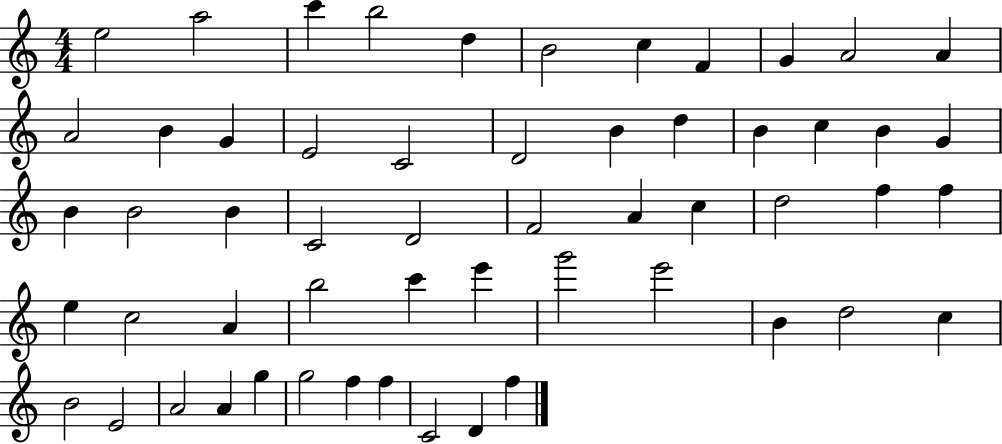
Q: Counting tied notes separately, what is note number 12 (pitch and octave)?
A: A4